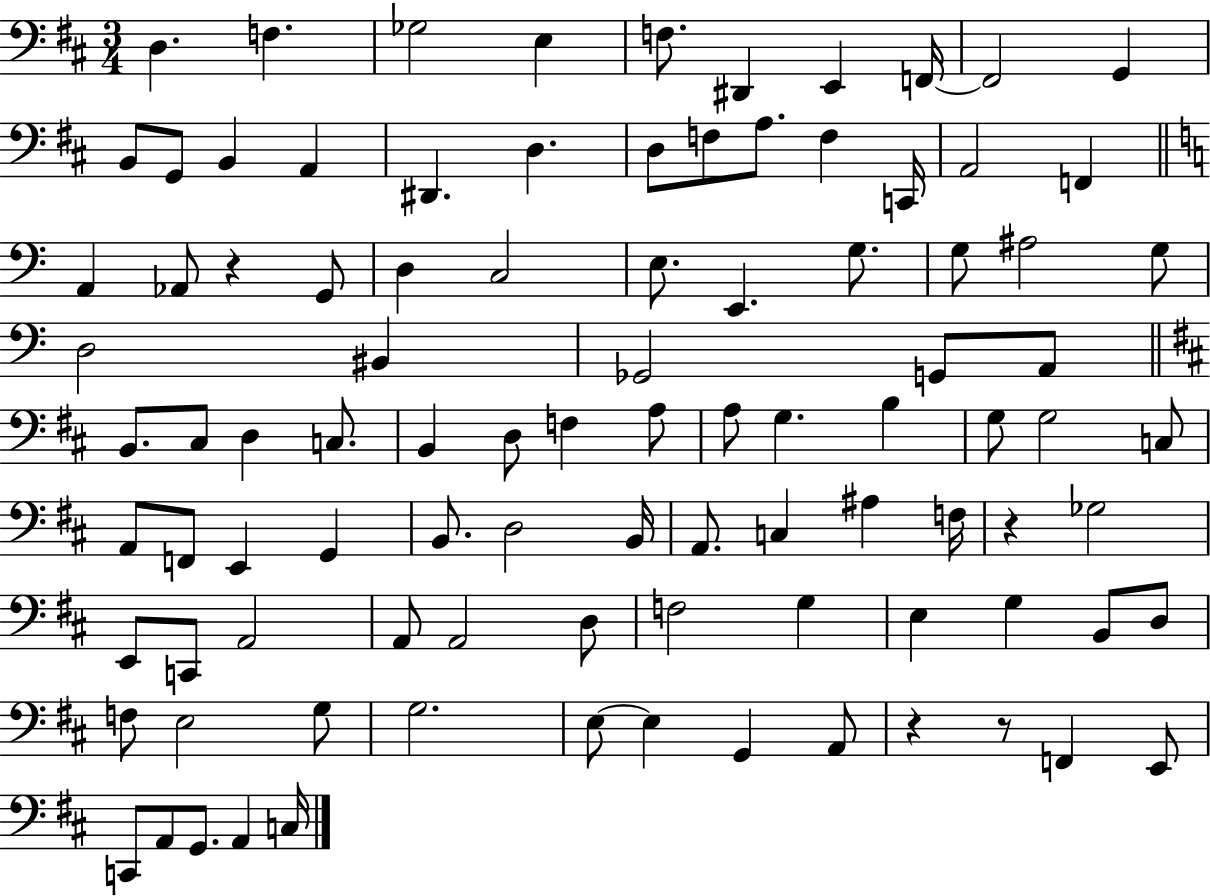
{
  \clef bass
  \numericTimeSignature
  \time 3/4
  \key d \major
  d4. f4. | ges2 e4 | f8. dis,4 e,4 f,16~ | f,2 g,4 | \break b,8 g,8 b,4 a,4 | dis,4. d4. | d8 f8 a8. f4 c,16 | a,2 f,4 | \break \bar "||" \break \key c \major a,4 aes,8 r4 g,8 | d4 c2 | e8. e,4. g8. | g8 ais2 g8 | \break d2 bis,4 | ges,2 g,8 a,8 | \bar "||" \break \key b \minor b,8. cis8 d4 c8. | b,4 d8 f4 a8 | a8 g4. b4 | g8 g2 c8 | \break a,8 f,8 e,4 g,4 | b,8. d2 b,16 | a,8. c4 ais4 f16 | r4 ges2 | \break e,8 c,8 a,2 | a,8 a,2 d8 | f2 g4 | e4 g4 b,8 d8 | \break f8 e2 g8 | g2. | e8~ e4 g,4 a,8 | r4 r8 f,4 e,8 | \break c,8 a,8 g,8. a,4 c16 | \bar "|."
}